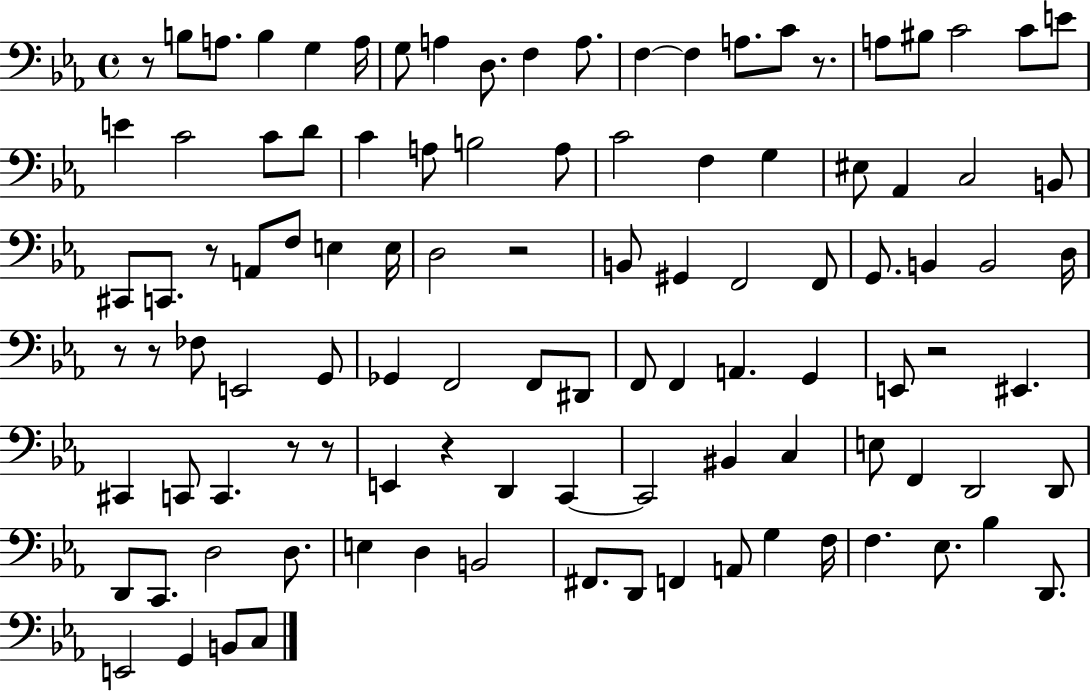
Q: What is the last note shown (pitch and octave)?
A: C3